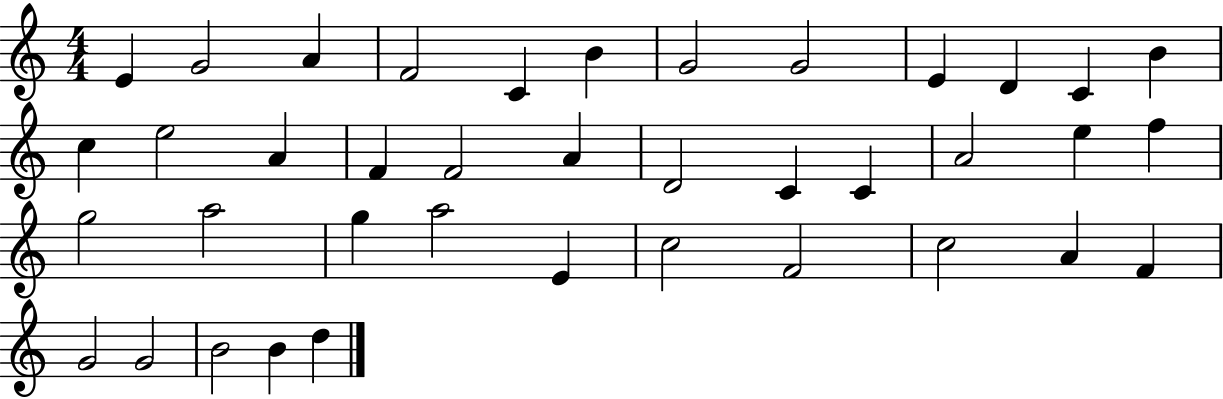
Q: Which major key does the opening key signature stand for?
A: C major